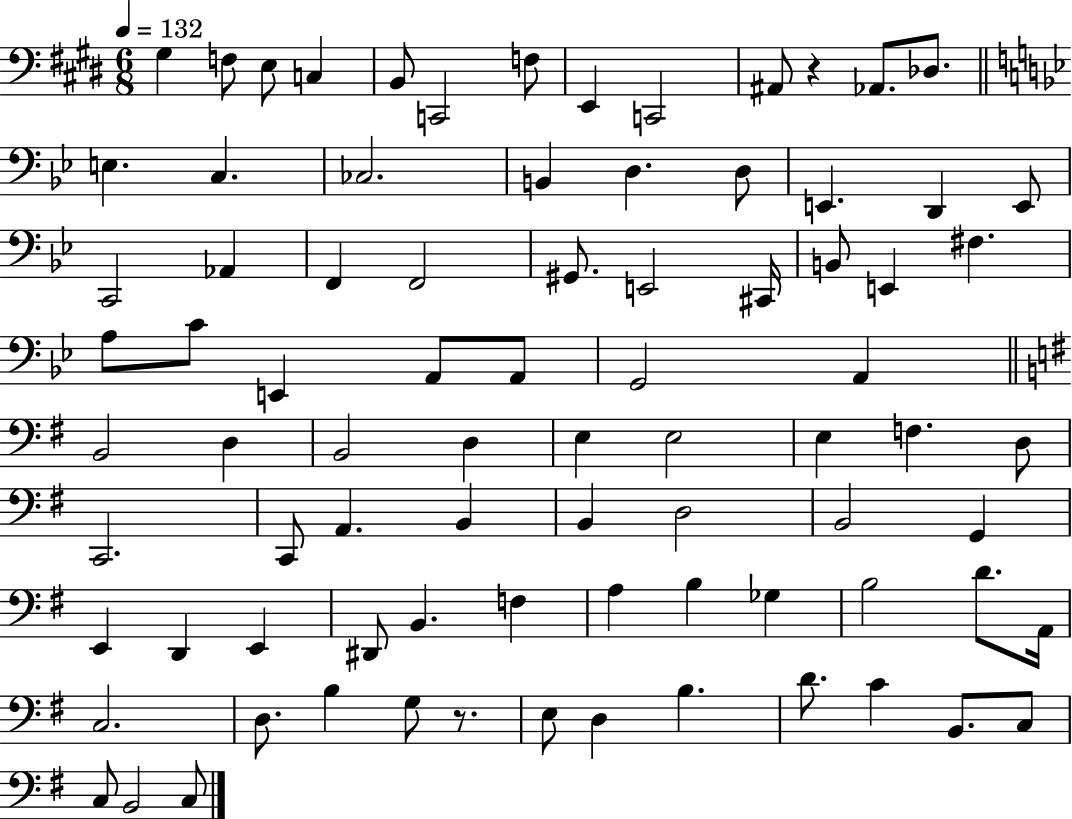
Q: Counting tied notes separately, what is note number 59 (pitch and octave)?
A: D#2